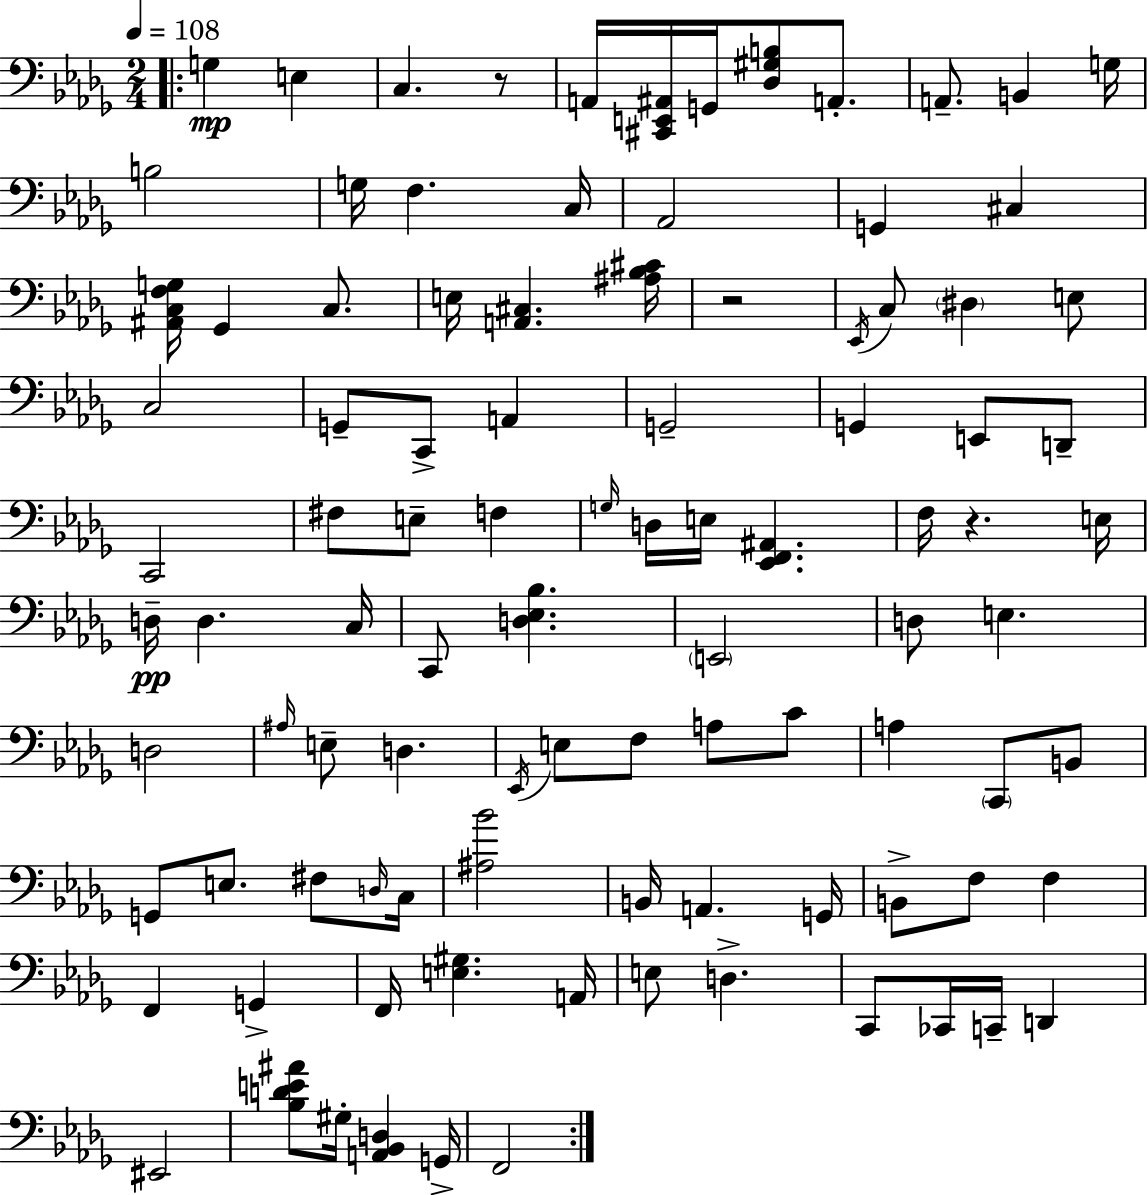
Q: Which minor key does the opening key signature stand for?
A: Bb minor